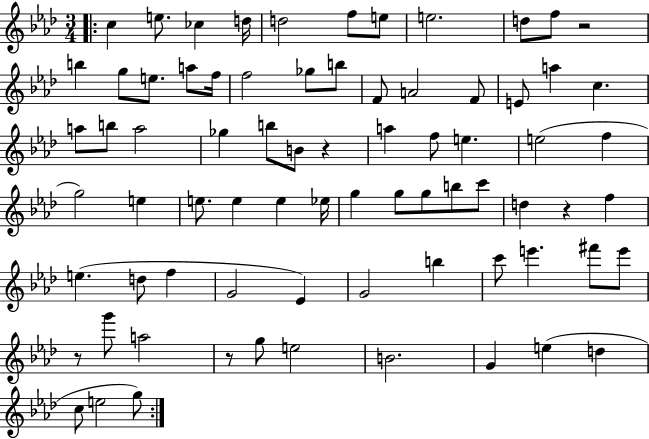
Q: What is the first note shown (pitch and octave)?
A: C5